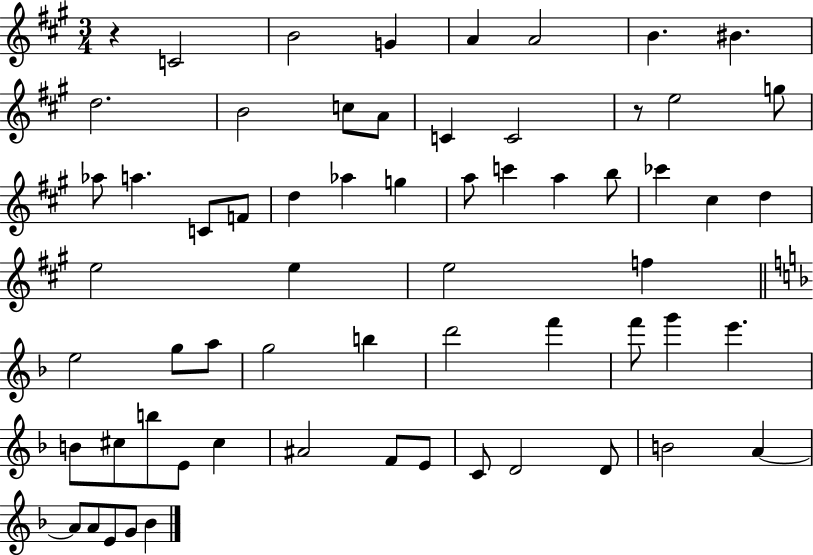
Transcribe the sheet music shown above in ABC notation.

X:1
T:
M:3/4
L:1/8
K:A
z2 =C4 | B4 =G2 | A2 A4 | B3 ^B3 |
d6 | B4 =c A | =C2 =C4 | z e4 =g |
_a =a3 =C =F | d2 _a2 =g2 | a =c'2 a2 b | _c'2 ^c2 d2 |
e4 e2 | e4 =f2 ||
K:F
e4 g a | g4 =b2 | d'4 f'2 | f' g'2 e'3 |
=B ^c =b E ^c2 | ^A4 F E | C D4 D | =B4 A2- |
A A E G B2 |]